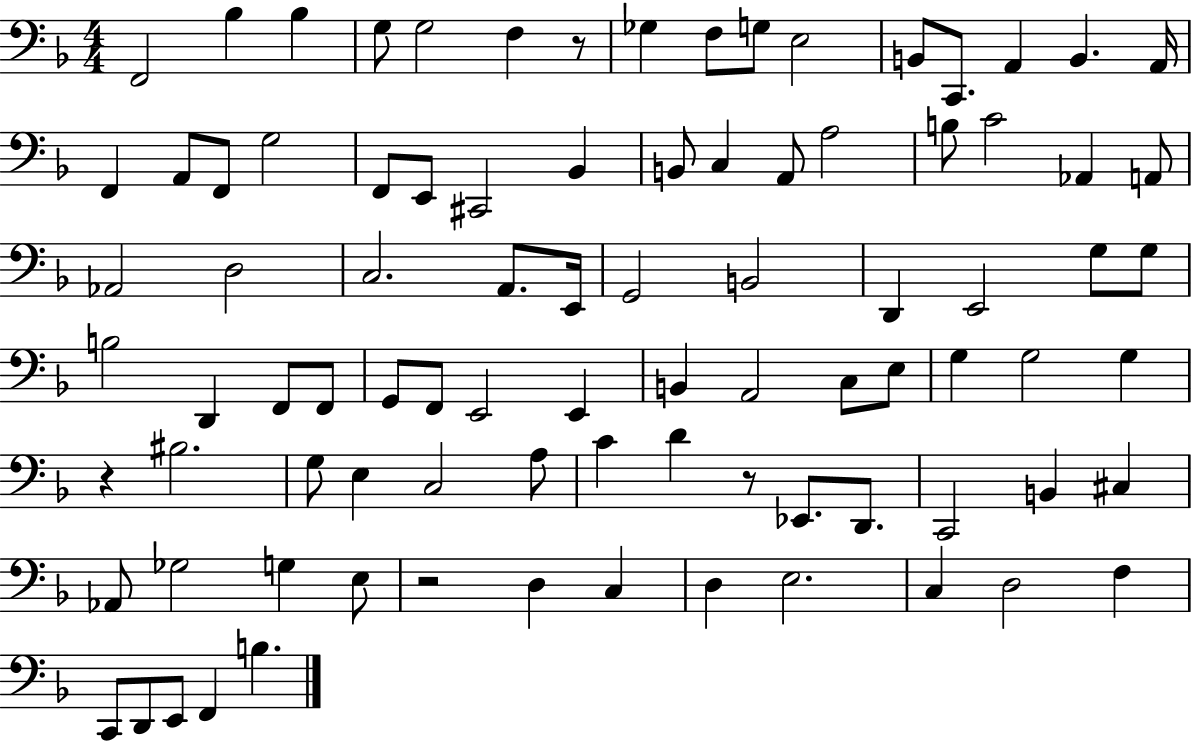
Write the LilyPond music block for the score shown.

{
  \clef bass
  \numericTimeSignature
  \time 4/4
  \key f \major
  f,2 bes4 bes4 | g8 g2 f4 r8 | ges4 f8 g8 e2 | b,8 c,8. a,4 b,4. a,16 | \break f,4 a,8 f,8 g2 | f,8 e,8 cis,2 bes,4 | b,8 c4 a,8 a2 | b8 c'2 aes,4 a,8 | \break aes,2 d2 | c2. a,8. e,16 | g,2 b,2 | d,4 e,2 g8 g8 | \break b2 d,4 f,8 f,8 | g,8 f,8 e,2 e,4 | b,4 a,2 c8 e8 | g4 g2 g4 | \break r4 bis2. | g8 e4 c2 a8 | c'4 d'4 r8 ees,8. d,8. | c,2 b,4 cis4 | \break aes,8 ges2 g4 e8 | r2 d4 c4 | d4 e2. | c4 d2 f4 | \break c,8 d,8 e,8 f,4 b4. | \bar "|."
}